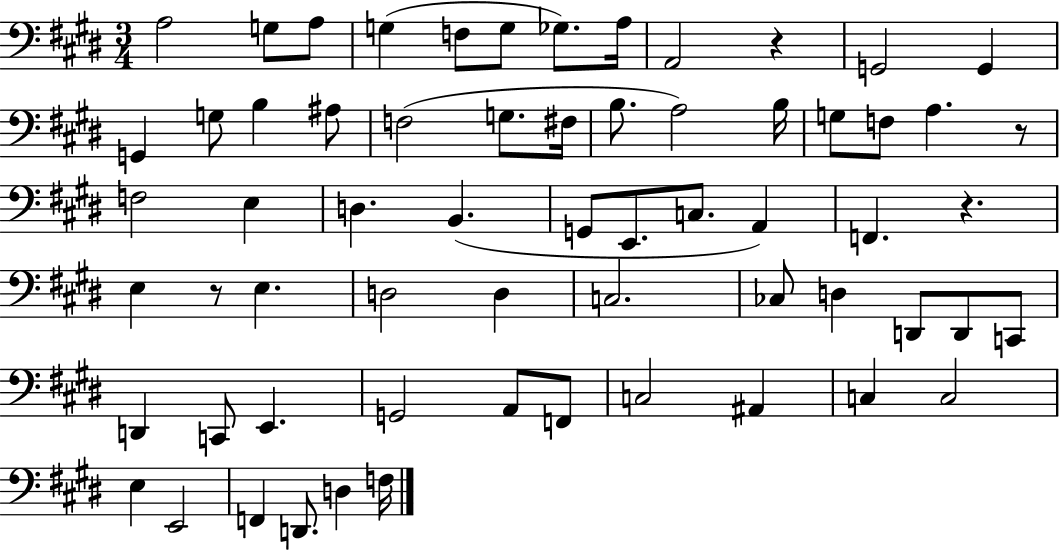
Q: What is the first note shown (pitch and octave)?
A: A3